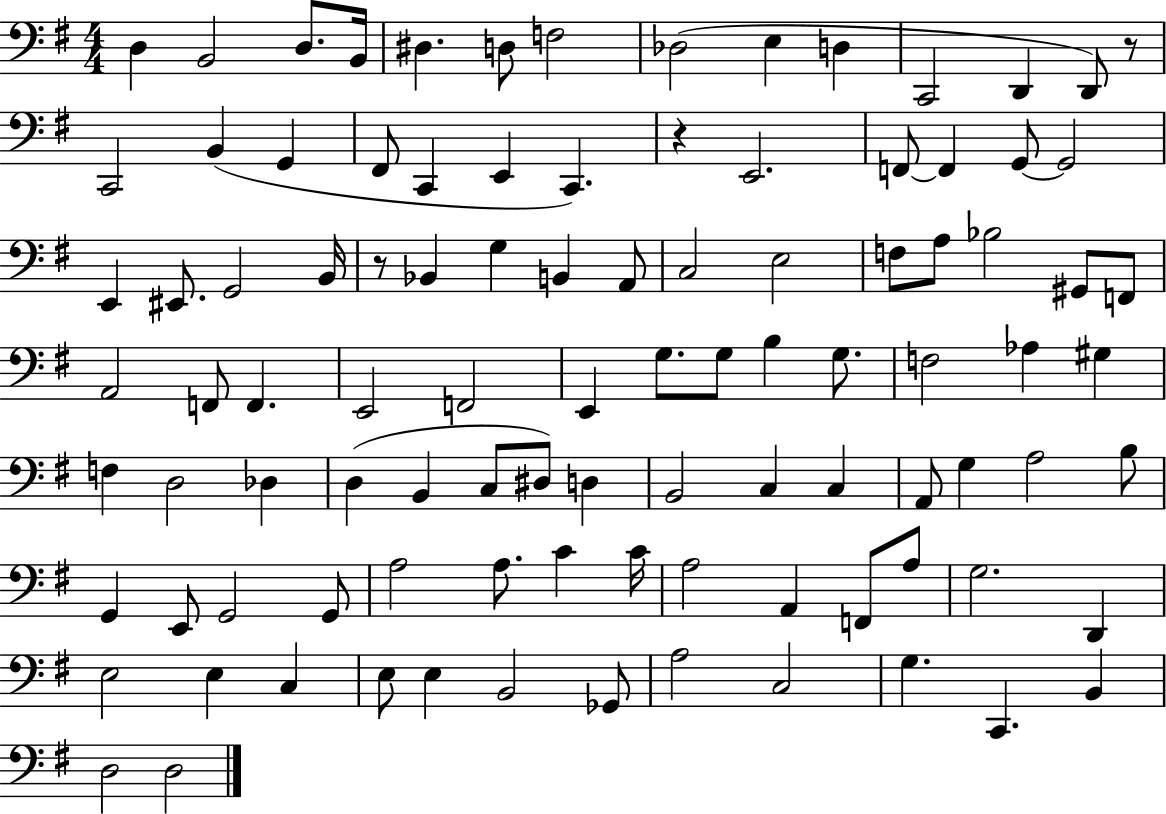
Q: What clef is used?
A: bass